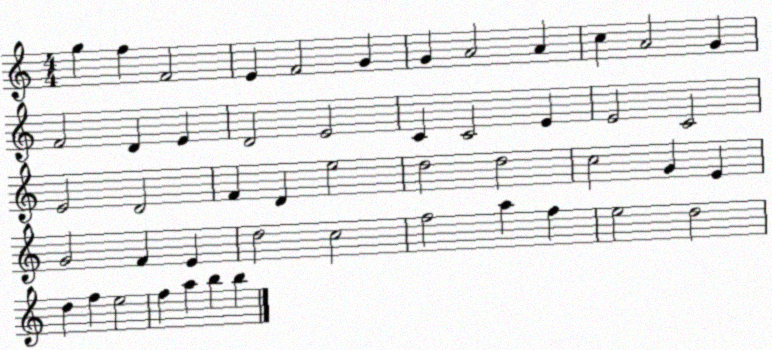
X:1
T:
M:4/4
L:1/8
K:C
g2 f2 F4 | E2 F4 G2 | G2 A4 A2 | c2 A4 G2 |
F4 D2 E2 | D4 E4 | C2 C4 E2 | E4 C4 |
E4 D4 | F2 D2 e4 | d4 d4 | c4 G2 E2 |
G4 F2 E2 | d4 c4 | f4 a2 f2 | e4 d4 |
d2 f2 e4 | f2 a2 b2 b2 |]